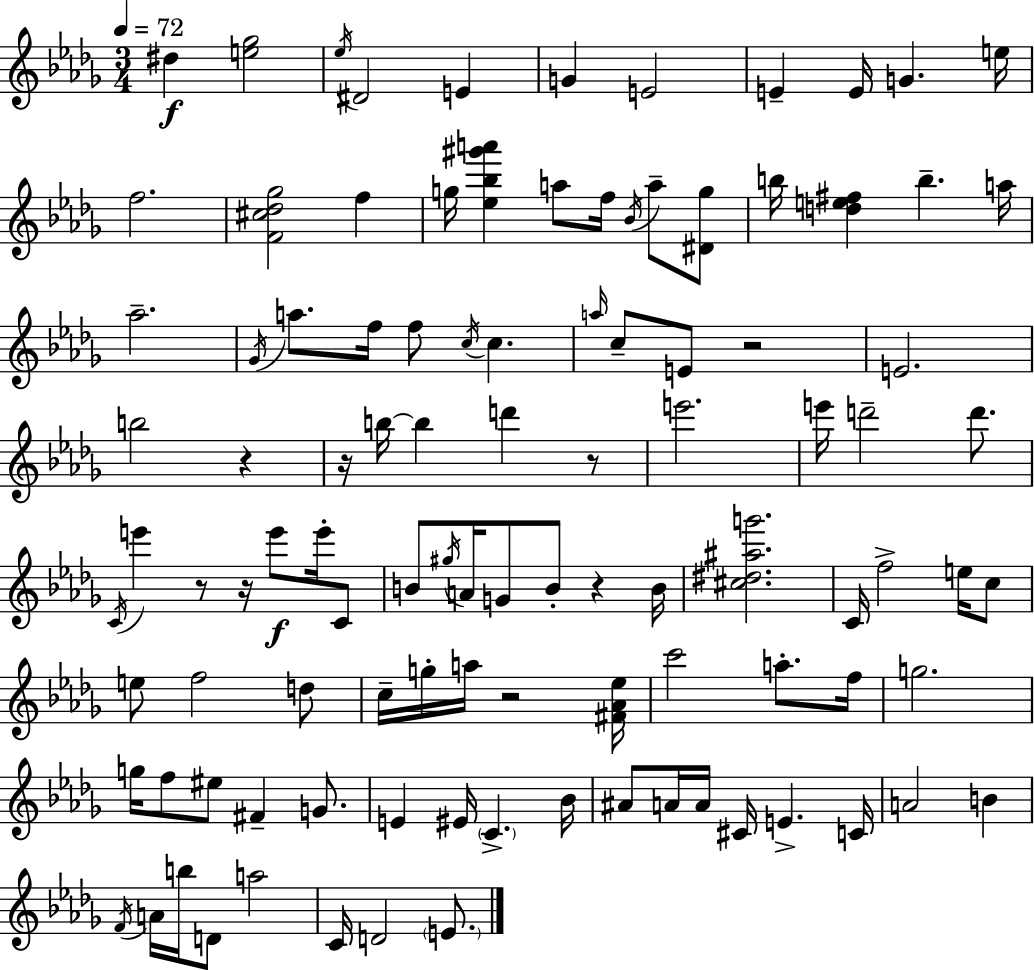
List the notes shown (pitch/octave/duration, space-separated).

D#5/q [E5,Gb5]/h {Eb5/s} D#4/h E4/q G4/q E4/h E4/q E4/s G4/q. E5/s F5/h. [F4,C#5,Db5,Gb5]/h F5/q G5/s [Eb5,Bb5,G#6,A6]/q A5/e F5/s {Bb4/s} A5/e [D#4,G5]/e B5/s [D5,E5,F#5]/q B5/q. A5/s Ab5/h. {Gb4/s} A5/e. F5/s F5/e {C5/s} C5/q. {A5/s} C5/e E4/e R/h E4/h. B5/h R/q R/s B5/s B5/q D6/q R/e E6/h. E6/s D6/h D6/e. {C4/s} E6/q R/e R/s E6/e E6/s C4/e B4/e {G#5/s} A4/s G4/e B4/e R/q B4/s [C#5,D#5,A#5,G6]/h. C4/s F5/h E5/s C5/e E5/e F5/h D5/e C5/s G5/s A5/s R/h [F#4,Ab4,Eb5]/s C6/h A5/e. F5/s G5/h. G5/s F5/e E#5/e F#4/q G4/e. E4/q E#4/s C4/q. Bb4/s A#4/e A4/s A4/s C#4/s E4/q. C4/s A4/h B4/q {F4/s} A4/s B5/s D4/e A5/h C4/s D4/h E4/e.